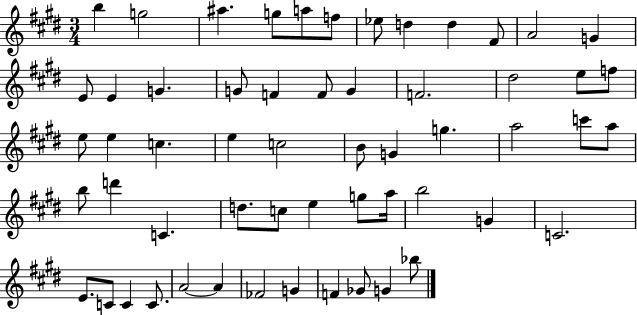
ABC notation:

X:1
T:
M:3/4
L:1/8
K:E
b2 =g4 | ^a3 =g =a =f | _e =d2 =d2 F | A4 =G2 |
E E2 =G3 | =G =F2 =F =G2 | =F6 | d4 e =f |
e e2 =c3 | e2 =c4 | B =G2 =g3 | a4 =c' a |
b =d'2 =C3 | =d3/2 =c e2 =g a/2 | b4 =G2 | =C6 |
E3/2 =C =C2 =C3/2 | A4- A2 | _F4 =G2 | =F2 _G =G2 _b |]